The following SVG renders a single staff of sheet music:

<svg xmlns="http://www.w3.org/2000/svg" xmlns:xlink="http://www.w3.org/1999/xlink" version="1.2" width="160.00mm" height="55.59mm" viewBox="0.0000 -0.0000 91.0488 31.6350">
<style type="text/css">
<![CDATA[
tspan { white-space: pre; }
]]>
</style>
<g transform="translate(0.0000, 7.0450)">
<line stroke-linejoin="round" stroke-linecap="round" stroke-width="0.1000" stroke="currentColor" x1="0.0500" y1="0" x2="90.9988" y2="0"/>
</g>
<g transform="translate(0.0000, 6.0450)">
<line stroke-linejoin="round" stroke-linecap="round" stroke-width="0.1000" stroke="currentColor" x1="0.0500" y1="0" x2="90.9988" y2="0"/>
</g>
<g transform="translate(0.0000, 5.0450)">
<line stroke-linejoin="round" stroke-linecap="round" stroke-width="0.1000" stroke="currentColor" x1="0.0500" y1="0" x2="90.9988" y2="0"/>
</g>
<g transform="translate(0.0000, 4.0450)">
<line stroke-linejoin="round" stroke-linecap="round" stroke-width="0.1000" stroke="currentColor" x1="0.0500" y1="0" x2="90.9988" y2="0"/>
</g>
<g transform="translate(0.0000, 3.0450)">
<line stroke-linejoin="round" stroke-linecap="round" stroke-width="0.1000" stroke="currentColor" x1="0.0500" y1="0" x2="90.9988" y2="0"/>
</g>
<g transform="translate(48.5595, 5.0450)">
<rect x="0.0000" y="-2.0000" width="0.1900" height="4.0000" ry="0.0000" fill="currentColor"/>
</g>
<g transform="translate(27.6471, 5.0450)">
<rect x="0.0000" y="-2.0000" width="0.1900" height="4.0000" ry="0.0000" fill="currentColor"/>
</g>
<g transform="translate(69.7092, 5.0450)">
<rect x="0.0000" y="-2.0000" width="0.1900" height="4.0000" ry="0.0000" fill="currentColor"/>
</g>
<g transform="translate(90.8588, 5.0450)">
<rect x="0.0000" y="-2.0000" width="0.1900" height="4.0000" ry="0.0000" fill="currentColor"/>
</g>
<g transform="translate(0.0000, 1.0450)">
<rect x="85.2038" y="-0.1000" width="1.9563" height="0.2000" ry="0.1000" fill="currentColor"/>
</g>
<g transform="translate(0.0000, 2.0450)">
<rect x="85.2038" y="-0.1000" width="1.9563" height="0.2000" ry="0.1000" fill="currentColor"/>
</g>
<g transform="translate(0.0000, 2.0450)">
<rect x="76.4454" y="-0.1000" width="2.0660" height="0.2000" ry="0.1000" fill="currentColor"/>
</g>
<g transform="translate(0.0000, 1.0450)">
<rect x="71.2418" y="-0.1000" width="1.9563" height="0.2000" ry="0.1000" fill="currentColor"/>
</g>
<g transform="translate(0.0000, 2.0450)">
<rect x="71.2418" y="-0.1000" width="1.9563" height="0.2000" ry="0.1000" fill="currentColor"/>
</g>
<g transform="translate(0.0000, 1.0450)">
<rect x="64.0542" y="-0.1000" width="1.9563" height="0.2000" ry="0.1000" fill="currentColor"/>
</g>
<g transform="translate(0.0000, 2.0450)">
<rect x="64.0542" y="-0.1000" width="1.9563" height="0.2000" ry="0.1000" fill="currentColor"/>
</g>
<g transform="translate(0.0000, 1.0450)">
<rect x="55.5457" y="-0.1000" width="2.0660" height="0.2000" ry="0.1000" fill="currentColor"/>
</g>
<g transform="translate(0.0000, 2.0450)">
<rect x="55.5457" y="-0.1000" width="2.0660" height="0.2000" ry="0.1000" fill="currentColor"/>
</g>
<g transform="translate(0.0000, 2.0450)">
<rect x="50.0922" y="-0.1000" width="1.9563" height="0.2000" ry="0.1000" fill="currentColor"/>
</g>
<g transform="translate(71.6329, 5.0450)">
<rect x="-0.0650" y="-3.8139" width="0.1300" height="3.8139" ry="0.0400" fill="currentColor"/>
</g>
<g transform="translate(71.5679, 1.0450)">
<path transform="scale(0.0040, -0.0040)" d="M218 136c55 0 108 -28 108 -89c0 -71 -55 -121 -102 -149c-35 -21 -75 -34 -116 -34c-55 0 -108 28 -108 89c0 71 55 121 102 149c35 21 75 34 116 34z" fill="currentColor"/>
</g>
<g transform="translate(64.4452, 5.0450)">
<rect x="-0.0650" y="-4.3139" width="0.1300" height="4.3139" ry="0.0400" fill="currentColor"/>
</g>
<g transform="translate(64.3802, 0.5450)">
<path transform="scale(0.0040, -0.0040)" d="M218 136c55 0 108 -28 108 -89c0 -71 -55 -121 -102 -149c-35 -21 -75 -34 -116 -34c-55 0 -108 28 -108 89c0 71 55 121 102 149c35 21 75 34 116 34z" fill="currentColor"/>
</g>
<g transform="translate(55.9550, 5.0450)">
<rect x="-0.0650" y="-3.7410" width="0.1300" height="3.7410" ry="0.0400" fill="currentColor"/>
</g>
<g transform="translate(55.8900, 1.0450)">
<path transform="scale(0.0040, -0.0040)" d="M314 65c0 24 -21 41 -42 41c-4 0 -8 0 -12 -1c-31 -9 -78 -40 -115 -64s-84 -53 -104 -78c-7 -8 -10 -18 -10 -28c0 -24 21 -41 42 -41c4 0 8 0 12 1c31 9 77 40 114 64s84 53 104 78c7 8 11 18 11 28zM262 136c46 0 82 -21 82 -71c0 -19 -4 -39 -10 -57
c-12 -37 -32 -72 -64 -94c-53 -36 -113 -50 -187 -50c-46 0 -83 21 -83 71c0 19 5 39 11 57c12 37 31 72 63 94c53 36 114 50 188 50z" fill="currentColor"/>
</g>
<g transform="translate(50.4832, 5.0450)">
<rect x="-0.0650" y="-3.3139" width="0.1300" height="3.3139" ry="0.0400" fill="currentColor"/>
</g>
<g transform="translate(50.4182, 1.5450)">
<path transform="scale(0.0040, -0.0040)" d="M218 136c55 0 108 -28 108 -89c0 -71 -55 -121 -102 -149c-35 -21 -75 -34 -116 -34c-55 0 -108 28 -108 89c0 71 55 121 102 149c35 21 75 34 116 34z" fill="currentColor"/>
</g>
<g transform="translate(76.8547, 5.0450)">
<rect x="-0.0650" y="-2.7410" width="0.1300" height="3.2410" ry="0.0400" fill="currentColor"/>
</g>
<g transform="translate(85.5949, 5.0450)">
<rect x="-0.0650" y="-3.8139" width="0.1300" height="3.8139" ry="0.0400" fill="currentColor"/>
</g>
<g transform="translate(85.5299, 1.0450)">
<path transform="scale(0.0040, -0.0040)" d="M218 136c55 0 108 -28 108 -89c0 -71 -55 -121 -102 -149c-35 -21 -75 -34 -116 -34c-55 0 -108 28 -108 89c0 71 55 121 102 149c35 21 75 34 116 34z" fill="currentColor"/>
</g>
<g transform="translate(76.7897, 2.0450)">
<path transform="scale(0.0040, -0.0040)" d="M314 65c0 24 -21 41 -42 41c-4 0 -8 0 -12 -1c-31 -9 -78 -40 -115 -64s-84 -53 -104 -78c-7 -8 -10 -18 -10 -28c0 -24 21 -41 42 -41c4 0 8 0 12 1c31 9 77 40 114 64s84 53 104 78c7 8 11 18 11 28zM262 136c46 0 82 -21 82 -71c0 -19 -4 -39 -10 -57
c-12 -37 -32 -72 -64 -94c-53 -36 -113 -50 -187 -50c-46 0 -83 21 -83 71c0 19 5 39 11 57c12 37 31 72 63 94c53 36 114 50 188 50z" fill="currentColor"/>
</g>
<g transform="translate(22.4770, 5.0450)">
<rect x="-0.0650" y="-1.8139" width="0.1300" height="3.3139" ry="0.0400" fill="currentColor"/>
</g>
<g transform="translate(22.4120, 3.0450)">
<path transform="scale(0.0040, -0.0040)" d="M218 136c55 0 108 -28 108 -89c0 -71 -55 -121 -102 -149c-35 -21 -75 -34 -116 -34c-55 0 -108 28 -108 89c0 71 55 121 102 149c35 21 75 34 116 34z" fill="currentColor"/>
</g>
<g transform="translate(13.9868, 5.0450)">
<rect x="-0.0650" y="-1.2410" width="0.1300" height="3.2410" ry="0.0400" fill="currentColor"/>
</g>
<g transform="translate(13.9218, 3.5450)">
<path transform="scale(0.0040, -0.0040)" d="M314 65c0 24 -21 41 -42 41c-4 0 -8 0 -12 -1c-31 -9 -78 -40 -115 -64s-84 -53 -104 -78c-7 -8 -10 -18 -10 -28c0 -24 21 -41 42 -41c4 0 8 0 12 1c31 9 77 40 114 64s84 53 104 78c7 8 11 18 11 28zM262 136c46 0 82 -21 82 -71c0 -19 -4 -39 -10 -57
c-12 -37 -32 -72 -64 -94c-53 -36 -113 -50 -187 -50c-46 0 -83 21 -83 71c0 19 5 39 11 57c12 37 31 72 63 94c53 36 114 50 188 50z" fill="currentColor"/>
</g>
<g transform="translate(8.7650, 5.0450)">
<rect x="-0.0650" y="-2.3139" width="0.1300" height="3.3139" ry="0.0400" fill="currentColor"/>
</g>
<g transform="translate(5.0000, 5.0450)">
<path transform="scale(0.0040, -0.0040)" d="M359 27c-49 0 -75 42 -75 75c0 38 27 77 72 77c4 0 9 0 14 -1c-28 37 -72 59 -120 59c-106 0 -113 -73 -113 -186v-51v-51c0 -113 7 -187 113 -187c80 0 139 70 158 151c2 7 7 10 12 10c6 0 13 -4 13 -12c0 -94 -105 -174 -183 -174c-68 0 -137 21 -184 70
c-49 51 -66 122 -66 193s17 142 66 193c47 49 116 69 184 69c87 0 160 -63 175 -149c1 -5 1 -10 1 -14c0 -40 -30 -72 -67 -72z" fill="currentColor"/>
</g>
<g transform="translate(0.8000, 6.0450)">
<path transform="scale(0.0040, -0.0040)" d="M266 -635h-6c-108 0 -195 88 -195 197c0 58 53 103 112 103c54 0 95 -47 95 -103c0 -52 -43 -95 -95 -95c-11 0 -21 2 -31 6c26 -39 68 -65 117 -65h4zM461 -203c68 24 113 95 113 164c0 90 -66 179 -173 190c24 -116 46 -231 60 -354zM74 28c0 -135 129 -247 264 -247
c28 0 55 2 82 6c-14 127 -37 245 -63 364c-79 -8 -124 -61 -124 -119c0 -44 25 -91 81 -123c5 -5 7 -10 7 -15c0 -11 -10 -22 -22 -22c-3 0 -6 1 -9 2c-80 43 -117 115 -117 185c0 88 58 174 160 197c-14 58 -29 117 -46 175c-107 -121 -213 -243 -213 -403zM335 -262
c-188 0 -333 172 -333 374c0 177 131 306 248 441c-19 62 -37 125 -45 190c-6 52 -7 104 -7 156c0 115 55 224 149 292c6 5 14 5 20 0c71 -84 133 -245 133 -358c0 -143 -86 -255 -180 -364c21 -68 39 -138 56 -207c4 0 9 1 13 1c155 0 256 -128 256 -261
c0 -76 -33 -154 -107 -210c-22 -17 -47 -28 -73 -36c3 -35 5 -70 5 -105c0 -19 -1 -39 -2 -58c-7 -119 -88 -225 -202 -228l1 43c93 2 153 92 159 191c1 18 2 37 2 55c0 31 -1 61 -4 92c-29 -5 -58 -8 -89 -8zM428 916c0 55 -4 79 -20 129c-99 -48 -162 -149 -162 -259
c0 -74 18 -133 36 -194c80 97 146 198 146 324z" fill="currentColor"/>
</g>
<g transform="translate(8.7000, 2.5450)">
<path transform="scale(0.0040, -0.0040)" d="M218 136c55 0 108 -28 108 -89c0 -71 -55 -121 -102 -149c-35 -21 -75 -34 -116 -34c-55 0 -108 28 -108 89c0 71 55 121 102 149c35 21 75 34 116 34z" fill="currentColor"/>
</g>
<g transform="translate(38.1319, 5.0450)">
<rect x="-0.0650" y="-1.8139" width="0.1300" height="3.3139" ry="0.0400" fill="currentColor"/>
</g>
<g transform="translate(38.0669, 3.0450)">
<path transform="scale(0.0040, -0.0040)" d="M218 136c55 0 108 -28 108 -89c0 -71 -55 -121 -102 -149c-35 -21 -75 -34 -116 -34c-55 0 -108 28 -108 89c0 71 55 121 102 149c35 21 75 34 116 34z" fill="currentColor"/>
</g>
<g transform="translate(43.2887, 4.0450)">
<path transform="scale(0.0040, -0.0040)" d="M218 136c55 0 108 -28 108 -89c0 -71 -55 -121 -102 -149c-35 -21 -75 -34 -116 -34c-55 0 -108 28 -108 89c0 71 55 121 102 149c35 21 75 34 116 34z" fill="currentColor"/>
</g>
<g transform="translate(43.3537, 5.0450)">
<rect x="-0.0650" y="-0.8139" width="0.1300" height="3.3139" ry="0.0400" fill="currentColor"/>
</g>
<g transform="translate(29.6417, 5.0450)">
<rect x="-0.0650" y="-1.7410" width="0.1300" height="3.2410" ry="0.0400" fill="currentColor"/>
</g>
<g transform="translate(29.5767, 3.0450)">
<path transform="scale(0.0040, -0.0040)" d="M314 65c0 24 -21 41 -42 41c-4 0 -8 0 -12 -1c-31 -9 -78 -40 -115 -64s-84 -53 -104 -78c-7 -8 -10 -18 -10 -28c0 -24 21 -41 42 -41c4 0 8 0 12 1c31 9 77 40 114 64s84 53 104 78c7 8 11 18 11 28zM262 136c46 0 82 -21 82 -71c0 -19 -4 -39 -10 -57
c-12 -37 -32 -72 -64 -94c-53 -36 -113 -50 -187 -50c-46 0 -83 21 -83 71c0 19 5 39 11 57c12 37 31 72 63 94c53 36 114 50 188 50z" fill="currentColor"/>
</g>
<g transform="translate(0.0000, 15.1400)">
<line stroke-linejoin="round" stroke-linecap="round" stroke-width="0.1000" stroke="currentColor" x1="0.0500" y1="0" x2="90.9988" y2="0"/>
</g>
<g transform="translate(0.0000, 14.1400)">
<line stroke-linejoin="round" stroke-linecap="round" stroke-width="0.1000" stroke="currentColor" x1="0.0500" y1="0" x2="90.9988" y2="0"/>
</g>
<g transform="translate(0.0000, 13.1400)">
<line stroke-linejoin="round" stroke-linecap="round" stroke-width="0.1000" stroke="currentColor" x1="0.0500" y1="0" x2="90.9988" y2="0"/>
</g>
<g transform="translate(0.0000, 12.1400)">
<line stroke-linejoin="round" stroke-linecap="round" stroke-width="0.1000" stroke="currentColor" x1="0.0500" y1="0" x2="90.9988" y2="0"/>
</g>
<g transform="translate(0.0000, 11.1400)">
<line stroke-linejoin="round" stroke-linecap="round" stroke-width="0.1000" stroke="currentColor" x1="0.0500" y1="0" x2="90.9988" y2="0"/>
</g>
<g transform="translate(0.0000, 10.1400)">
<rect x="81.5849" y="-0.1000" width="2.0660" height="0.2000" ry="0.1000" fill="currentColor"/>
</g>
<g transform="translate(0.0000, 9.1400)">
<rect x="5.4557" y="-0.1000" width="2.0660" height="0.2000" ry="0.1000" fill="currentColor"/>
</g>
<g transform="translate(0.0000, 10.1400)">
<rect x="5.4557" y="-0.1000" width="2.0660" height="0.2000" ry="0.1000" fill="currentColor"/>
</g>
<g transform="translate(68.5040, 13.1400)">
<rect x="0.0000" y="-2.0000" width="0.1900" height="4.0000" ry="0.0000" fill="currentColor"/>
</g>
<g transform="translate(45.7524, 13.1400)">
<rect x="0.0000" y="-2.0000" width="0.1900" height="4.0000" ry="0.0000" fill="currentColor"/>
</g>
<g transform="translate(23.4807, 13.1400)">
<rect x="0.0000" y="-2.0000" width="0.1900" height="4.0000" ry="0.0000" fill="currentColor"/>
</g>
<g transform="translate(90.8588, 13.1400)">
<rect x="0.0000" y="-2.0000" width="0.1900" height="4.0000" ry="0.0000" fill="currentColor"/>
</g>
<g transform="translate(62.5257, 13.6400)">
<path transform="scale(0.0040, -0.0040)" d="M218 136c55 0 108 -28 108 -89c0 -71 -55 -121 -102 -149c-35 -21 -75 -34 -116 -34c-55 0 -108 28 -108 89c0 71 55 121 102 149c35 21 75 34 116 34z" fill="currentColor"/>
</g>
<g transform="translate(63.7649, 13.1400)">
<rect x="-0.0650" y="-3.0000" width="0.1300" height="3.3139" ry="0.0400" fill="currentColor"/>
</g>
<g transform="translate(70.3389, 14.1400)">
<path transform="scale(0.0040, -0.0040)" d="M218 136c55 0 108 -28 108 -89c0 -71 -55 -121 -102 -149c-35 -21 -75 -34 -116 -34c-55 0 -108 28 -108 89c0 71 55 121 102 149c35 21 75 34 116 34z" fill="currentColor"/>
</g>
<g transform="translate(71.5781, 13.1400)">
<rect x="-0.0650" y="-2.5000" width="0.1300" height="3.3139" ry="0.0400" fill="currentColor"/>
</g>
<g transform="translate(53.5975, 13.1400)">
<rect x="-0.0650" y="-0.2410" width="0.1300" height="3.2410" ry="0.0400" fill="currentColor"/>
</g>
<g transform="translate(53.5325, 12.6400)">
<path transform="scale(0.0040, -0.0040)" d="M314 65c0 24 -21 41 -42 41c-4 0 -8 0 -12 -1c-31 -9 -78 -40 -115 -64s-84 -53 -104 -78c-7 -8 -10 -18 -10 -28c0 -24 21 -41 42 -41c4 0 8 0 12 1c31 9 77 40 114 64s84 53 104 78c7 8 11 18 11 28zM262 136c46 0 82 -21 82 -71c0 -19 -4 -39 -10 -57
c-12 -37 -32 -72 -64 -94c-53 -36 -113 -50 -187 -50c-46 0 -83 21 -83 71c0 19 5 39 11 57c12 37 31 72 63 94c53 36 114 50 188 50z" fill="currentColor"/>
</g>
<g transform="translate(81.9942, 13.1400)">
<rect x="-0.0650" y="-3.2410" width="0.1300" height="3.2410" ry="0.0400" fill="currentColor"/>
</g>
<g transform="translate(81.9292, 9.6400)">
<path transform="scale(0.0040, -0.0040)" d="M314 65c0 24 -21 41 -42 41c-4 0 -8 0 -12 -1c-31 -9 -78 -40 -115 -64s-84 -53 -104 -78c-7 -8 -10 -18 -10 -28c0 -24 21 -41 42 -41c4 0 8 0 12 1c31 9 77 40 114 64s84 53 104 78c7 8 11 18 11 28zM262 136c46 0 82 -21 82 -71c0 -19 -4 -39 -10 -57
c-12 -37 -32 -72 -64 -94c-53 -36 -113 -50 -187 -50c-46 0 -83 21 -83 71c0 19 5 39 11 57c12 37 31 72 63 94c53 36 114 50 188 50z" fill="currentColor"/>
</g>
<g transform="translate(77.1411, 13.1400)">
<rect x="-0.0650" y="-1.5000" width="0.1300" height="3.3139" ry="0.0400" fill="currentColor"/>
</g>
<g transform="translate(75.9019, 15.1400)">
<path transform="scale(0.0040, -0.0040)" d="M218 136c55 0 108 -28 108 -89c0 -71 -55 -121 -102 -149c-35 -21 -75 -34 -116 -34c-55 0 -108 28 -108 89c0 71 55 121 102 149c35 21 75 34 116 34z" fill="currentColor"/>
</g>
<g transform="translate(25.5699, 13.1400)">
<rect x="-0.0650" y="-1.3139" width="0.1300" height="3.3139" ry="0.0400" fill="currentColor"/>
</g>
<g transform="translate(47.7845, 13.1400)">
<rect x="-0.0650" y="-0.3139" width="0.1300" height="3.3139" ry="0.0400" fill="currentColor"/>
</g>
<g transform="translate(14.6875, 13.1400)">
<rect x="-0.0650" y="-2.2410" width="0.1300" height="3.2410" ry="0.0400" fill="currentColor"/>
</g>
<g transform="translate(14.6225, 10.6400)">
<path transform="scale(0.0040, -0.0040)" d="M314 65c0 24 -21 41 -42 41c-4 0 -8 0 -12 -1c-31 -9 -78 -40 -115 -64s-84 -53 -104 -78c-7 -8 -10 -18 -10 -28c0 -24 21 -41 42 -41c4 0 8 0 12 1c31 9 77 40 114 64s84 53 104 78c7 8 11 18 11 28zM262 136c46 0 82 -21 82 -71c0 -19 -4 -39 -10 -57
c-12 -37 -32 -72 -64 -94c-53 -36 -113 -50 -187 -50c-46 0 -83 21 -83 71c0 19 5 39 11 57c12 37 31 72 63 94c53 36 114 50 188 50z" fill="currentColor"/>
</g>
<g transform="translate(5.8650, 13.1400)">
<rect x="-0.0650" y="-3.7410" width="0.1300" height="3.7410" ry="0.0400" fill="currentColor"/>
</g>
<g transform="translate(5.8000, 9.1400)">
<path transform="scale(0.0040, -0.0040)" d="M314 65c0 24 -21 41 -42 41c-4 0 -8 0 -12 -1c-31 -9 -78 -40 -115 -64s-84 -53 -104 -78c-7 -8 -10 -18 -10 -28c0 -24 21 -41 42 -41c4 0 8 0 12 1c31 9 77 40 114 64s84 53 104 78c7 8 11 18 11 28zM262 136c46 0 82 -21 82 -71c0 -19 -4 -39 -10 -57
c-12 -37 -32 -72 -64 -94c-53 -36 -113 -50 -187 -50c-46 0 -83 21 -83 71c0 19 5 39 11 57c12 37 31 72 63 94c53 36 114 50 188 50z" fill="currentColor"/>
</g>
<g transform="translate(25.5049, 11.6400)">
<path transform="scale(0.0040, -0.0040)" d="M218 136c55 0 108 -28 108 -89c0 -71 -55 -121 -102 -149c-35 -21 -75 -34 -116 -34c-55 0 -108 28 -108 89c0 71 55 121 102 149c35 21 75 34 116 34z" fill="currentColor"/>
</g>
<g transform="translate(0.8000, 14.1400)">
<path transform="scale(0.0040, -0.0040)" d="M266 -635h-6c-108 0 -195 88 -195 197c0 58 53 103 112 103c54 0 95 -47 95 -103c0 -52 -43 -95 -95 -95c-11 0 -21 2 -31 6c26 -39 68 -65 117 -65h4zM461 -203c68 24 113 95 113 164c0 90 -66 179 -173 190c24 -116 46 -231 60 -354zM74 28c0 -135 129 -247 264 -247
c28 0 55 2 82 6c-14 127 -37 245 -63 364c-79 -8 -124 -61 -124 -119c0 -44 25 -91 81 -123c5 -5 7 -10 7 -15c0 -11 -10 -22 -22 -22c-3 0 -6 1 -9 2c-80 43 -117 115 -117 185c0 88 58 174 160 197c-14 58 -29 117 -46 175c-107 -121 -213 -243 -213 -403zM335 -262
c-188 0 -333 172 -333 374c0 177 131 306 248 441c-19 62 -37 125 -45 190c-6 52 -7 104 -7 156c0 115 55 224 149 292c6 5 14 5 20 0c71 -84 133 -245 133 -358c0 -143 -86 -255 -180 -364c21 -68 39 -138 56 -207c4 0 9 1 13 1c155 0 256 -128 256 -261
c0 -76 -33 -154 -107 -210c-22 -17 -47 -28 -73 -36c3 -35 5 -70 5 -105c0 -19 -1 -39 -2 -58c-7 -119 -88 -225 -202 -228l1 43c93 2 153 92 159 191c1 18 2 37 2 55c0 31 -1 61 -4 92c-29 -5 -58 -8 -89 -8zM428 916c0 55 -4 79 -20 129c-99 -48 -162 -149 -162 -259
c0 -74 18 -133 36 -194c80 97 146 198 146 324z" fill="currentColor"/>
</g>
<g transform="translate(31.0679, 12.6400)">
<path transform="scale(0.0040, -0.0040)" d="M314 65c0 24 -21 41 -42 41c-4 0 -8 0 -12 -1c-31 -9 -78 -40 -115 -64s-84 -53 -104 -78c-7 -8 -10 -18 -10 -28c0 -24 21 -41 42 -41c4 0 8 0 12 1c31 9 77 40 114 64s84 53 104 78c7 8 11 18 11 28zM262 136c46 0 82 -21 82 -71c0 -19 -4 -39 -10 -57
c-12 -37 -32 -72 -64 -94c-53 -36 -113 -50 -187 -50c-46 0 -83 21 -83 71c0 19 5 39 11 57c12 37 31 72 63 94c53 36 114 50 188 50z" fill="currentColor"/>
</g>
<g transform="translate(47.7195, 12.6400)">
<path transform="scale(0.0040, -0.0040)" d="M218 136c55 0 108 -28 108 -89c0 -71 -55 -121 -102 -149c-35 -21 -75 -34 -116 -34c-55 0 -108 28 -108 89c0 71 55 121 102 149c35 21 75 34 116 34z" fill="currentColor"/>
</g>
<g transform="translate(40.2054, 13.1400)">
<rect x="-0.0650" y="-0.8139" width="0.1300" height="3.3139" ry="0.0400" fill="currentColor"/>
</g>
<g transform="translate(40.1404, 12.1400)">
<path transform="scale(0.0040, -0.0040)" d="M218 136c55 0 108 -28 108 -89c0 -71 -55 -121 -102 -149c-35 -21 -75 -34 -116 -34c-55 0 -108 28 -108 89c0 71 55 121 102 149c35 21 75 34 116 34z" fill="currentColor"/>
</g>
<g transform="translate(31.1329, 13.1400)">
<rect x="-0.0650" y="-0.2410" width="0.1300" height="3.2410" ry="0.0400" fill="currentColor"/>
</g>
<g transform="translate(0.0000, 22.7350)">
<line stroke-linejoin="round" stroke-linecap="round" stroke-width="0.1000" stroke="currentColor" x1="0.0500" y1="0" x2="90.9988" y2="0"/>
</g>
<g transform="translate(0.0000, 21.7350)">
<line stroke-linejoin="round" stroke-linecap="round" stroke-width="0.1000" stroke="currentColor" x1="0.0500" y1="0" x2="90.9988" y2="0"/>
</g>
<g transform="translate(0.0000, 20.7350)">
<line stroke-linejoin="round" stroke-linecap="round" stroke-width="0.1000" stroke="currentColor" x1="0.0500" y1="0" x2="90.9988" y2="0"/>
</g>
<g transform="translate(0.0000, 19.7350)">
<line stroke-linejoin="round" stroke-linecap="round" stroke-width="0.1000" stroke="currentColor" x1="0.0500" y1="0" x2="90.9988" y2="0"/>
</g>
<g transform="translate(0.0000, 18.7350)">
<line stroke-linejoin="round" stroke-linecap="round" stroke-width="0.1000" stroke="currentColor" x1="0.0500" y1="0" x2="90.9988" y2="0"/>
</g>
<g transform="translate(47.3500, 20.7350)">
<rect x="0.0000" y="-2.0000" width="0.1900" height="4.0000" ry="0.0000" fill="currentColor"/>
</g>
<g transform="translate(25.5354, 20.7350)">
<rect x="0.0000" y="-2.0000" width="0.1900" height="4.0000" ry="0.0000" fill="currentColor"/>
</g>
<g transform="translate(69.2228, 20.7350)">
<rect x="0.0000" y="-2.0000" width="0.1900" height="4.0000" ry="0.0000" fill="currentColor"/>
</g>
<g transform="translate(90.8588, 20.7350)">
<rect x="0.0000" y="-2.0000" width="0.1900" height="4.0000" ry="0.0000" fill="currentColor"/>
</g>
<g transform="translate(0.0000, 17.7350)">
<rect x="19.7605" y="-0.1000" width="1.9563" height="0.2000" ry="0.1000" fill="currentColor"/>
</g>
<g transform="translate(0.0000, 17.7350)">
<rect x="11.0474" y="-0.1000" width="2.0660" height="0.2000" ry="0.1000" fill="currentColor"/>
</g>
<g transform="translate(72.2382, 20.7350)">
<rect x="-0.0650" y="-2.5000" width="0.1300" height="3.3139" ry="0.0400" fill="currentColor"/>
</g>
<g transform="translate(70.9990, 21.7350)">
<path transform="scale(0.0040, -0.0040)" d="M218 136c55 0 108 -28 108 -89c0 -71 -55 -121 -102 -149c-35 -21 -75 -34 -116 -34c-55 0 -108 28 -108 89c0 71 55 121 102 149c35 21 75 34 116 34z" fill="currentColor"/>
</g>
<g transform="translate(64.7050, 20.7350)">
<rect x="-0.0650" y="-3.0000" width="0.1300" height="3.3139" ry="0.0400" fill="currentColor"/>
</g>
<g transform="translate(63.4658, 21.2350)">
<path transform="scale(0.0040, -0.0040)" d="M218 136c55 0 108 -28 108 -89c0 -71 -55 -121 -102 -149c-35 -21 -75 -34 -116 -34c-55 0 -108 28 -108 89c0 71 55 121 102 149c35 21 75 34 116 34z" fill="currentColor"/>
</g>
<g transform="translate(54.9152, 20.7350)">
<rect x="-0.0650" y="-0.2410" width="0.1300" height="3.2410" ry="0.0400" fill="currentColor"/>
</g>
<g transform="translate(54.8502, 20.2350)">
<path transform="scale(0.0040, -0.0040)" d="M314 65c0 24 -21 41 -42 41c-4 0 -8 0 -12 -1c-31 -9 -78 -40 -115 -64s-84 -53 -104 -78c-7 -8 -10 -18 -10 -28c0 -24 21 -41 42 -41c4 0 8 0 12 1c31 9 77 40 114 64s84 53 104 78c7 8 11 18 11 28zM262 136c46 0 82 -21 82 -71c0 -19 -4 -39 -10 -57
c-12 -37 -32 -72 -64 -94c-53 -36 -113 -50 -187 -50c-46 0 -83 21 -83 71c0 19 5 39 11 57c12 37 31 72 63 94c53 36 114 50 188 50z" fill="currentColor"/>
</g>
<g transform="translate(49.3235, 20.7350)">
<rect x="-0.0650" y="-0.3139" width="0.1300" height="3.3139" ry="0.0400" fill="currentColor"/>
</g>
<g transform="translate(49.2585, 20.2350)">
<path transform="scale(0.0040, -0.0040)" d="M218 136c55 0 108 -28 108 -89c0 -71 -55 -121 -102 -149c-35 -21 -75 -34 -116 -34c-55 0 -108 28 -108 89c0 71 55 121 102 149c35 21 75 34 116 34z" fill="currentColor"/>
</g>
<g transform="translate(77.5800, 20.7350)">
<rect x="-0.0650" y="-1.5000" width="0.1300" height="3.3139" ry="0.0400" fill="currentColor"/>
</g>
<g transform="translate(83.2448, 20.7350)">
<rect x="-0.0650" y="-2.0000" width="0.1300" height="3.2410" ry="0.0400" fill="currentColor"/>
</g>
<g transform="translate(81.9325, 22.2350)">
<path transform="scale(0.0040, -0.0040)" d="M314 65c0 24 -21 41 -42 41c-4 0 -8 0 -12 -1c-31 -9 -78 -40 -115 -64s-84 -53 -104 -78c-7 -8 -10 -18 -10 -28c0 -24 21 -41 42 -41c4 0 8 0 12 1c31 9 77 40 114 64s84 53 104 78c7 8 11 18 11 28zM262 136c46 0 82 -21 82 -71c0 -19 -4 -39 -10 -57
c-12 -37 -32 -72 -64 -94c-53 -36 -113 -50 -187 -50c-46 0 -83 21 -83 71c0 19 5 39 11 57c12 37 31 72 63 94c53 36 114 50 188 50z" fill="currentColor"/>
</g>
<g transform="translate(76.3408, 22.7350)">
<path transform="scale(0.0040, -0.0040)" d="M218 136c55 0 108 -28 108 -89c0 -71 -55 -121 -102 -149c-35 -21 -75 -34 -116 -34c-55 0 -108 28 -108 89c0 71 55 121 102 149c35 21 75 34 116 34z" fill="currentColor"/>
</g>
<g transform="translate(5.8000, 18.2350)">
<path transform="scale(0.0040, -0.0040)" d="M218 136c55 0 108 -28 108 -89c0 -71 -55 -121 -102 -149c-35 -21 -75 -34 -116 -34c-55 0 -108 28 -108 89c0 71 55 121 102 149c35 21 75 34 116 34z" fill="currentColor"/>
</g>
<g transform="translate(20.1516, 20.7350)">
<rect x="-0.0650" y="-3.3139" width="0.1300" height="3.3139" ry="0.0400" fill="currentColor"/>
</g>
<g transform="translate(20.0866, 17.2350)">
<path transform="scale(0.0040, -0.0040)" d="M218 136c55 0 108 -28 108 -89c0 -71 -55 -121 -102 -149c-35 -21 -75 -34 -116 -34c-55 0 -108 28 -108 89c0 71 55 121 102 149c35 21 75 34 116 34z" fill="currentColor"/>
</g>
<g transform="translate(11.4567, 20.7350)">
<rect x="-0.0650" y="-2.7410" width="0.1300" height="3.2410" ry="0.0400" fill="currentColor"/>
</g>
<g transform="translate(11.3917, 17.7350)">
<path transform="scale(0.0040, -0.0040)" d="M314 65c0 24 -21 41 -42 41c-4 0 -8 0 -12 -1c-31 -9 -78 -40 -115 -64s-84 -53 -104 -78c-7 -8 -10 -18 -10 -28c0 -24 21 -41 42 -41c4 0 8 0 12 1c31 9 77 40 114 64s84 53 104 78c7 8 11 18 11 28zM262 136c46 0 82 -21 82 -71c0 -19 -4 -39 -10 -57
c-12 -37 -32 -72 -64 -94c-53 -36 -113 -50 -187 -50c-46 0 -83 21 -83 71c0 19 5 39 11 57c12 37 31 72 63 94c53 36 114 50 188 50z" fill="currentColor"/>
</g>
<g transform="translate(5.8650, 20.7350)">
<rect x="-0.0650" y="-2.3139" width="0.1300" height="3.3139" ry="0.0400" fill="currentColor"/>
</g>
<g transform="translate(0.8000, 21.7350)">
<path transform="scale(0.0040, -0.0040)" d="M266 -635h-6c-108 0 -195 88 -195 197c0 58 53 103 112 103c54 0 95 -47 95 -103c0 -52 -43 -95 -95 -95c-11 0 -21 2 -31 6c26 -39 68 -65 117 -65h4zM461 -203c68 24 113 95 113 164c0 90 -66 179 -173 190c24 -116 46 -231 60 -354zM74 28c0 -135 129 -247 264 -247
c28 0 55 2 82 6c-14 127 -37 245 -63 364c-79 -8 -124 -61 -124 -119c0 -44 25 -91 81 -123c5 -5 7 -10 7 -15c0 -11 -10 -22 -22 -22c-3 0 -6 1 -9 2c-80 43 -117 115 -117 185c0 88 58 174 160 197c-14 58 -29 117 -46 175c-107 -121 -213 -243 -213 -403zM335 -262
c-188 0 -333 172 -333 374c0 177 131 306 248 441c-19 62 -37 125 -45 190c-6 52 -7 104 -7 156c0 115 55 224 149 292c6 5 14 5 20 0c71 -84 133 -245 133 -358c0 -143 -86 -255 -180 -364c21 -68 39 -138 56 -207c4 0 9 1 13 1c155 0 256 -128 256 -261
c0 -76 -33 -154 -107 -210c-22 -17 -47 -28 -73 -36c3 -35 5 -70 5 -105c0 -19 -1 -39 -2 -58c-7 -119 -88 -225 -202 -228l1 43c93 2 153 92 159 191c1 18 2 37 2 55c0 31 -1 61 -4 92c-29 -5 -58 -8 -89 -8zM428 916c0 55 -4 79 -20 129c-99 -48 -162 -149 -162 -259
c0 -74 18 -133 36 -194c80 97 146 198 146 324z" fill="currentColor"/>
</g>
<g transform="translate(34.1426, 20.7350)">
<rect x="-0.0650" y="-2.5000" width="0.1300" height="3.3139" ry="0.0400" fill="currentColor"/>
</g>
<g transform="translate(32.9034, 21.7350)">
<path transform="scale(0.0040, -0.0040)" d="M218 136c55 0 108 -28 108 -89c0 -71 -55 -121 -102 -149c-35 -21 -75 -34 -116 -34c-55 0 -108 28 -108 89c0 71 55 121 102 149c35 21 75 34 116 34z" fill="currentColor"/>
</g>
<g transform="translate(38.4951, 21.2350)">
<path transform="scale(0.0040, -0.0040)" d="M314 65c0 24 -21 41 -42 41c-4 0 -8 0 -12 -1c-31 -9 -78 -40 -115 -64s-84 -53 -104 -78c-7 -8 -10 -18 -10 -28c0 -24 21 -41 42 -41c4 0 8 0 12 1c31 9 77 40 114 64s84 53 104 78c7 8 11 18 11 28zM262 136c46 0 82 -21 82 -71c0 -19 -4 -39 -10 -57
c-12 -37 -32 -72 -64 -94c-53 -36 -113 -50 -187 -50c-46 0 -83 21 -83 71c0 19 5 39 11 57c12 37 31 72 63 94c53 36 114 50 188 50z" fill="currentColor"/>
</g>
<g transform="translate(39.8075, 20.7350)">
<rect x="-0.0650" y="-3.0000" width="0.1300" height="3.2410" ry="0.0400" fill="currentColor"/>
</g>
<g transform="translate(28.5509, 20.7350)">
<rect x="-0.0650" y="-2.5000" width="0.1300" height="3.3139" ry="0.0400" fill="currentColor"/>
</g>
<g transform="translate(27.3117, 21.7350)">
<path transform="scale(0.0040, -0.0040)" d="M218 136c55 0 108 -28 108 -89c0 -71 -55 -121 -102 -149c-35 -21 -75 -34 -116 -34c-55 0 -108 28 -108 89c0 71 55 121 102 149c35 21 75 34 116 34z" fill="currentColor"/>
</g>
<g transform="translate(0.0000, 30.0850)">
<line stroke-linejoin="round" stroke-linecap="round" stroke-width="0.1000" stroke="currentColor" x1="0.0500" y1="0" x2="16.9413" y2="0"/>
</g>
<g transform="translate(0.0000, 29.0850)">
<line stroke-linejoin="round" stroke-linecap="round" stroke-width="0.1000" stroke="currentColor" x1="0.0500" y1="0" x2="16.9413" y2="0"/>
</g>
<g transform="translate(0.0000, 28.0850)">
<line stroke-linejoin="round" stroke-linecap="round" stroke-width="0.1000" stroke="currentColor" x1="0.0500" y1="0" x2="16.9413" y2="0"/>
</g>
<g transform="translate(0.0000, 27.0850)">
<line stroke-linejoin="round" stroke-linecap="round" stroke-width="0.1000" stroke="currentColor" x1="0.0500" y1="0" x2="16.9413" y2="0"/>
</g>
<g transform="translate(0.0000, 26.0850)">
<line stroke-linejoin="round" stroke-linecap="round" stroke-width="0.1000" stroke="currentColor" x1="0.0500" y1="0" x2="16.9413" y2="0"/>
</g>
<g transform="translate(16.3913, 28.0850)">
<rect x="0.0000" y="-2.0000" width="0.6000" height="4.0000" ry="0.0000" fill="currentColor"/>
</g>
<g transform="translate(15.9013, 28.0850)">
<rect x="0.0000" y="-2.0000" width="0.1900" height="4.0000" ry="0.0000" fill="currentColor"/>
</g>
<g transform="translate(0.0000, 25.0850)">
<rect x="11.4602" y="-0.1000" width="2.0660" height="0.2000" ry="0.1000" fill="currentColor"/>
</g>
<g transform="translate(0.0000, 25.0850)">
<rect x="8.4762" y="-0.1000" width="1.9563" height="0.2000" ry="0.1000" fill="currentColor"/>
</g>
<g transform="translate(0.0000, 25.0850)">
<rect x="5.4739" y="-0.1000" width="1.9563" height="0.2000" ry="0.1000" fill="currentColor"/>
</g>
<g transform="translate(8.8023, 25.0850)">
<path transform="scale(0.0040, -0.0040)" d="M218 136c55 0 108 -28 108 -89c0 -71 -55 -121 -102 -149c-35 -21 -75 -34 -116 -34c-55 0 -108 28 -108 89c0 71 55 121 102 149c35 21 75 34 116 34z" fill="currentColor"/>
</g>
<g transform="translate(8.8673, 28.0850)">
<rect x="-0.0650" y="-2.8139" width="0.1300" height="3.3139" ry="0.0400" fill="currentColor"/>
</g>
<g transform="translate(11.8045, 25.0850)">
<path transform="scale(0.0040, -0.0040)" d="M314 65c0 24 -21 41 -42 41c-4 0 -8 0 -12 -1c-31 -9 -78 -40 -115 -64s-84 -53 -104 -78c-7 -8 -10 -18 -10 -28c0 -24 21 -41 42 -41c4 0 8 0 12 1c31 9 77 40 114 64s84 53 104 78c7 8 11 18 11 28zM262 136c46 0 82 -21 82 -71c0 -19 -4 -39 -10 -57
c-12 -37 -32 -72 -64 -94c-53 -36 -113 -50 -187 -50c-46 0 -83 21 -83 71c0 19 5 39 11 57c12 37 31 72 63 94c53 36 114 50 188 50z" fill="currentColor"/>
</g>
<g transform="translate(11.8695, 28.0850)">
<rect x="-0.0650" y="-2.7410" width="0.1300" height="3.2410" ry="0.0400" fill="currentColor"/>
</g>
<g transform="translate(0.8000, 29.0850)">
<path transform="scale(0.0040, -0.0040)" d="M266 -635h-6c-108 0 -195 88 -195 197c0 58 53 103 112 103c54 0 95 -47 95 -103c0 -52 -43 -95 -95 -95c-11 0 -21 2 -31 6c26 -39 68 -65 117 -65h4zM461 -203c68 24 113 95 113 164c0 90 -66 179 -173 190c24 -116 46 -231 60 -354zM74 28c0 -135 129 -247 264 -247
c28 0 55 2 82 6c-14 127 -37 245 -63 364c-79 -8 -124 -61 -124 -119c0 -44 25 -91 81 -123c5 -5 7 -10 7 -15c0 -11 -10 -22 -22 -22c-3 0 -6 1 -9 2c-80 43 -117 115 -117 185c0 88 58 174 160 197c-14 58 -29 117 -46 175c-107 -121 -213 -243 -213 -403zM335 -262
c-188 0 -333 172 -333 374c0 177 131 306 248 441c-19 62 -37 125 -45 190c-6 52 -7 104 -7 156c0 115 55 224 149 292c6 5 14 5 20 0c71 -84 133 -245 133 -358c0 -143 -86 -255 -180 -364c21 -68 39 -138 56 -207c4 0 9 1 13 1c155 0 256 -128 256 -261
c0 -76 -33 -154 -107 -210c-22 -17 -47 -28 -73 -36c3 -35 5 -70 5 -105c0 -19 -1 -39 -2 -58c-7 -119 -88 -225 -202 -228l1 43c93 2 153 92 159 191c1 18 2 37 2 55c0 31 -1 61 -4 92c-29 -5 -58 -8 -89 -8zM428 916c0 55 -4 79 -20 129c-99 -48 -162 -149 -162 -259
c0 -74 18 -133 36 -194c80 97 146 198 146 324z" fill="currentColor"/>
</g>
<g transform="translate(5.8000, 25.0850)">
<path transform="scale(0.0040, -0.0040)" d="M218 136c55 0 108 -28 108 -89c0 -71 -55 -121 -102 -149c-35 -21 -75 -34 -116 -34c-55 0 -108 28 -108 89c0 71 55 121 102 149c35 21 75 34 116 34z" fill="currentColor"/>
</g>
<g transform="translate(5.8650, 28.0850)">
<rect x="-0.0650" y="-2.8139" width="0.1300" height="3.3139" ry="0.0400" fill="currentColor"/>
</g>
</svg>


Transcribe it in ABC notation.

X:1
T:
M:C
L:1/8
K:C
g2 e4 f2 | f4 f2 d2 | b2 c'4 d'2 | c'2 a4 c'2 |
c'4 g4 | e2 c4 d2 | c2 c4 A2 | G2 E2 b4 |
g2 a4 b2 | G2 G2 A4 | c2 c4 A2 | G2 E2 F4 |
a2 a2 a4 |]